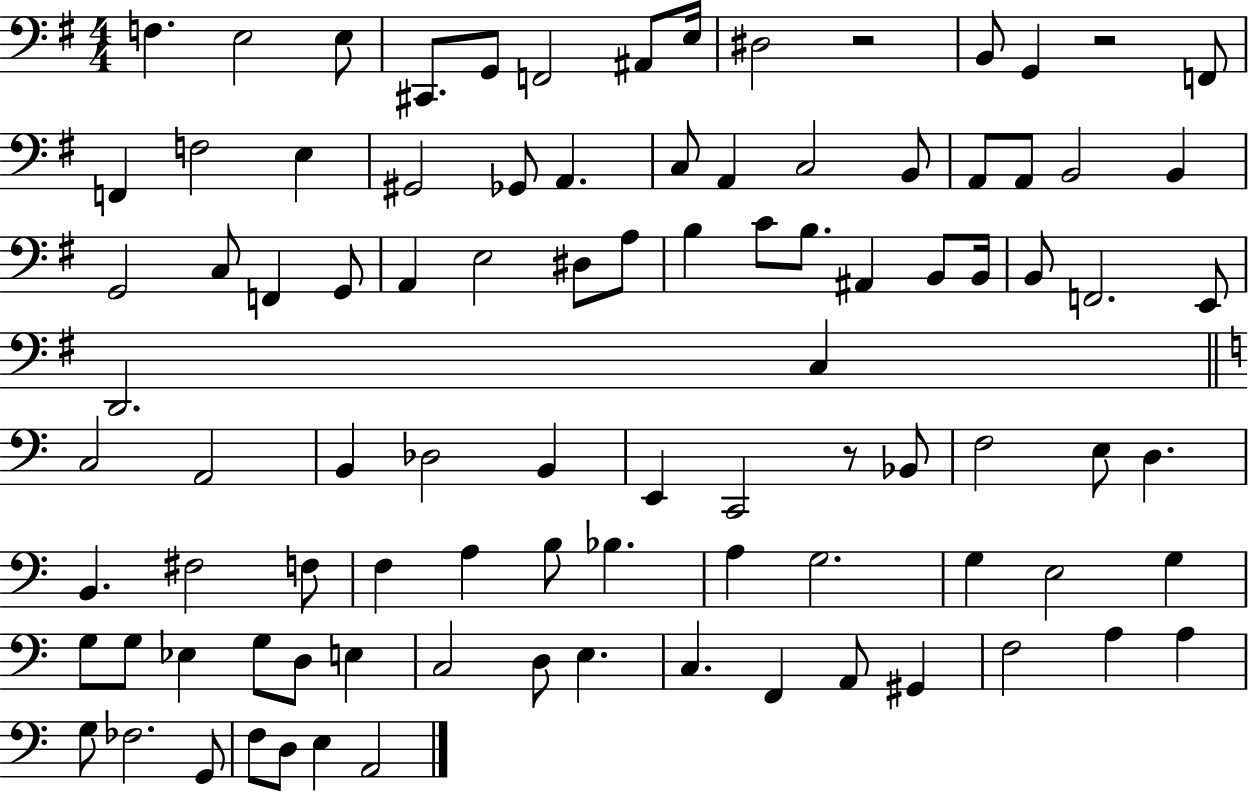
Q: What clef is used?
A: bass